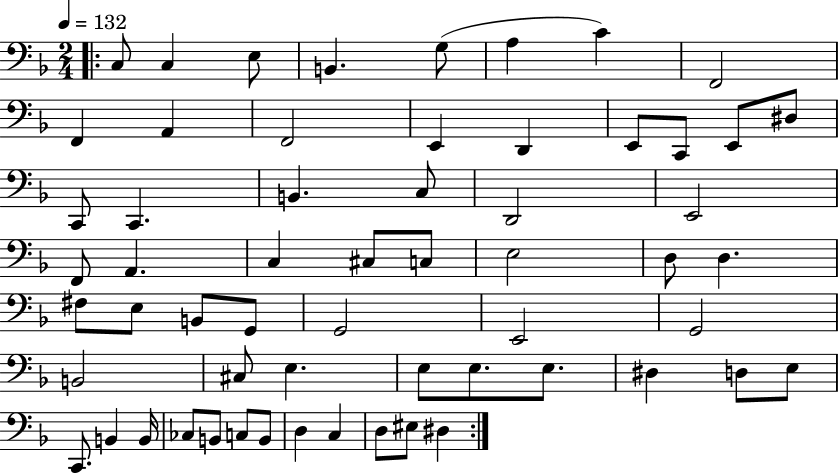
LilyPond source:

{
  \clef bass
  \numericTimeSignature
  \time 2/4
  \key f \major
  \tempo 4 = 132
  \repeat volta 2 { \bar ".|:" c8 c4 e8 | b,4. g8( | a4 c'4) | f,2 | \break f,4 a,4 | f,2 | e,4 d,4 | e,8 c,8 e,8 dis8 | \break c,8 c,4. | b,4. c8 | d,2 | e,2 | \break f,8 a,4. | c4 cis8 c8 | e2 | d8 d4. | \break fis8 e8 b,8 g,8 | g,2 | e,2 | g,2 | \break b,2 | cis8 e4. | e8 e8. e8. | dis4 d8 e8 | \break c,8. b,4 b,16 | ces8 b,8 c8 b,8 | d4 c4 | d8 eis8 dis4 | \break }
}